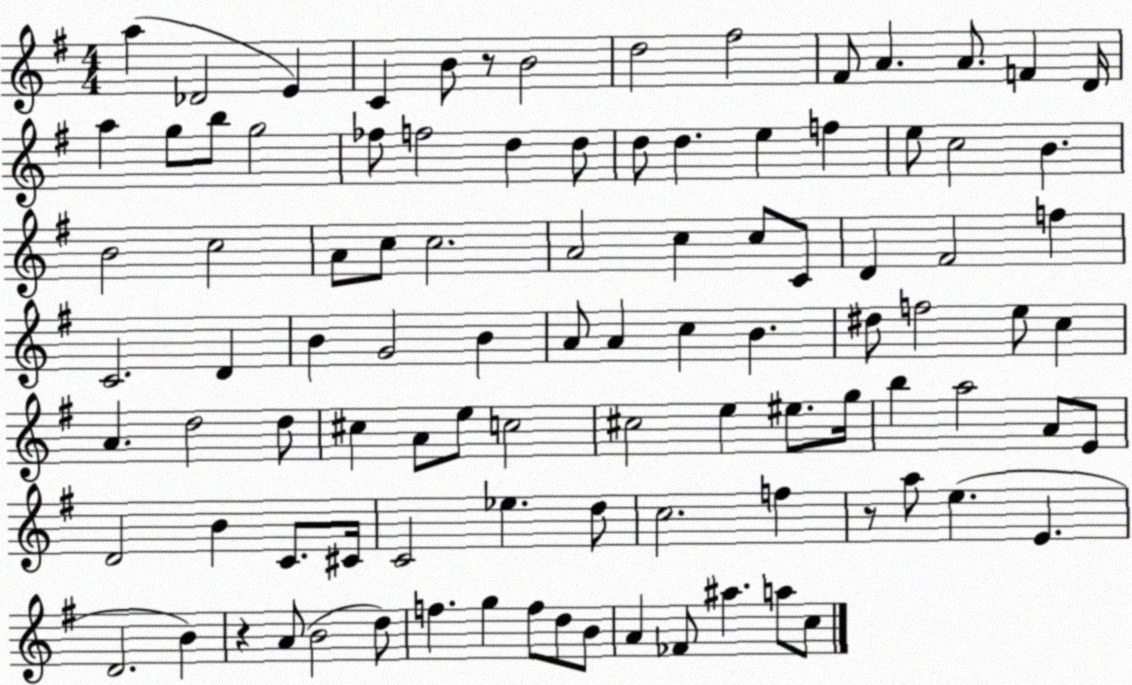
X:1
T:
M:4/4
L:1/8
K:G
(a2 _D4 E2) | C2 B z B4 | d4 f4 | F A3 A3/2 =F2 D/2 |
a2 g b g4 | _f =f4 d2 d | d d3 e2 =f2 | e c4 B3 |
B4 c4 | A c c6 | A4 c2 c C | D2 F4 =f2 |
C6 D2 | B2 G4 B2 | A A2 c2 B3 | ^d =f4 e c2 |
A3 d4 d | ^c2 A e =c4 | ^c4 e2 ^e3/2 g/2 | b2 a4 A E |
D4 B2 C3/2 ^C/2 | C4 _e3 d | c6 =f2 | z a (e3 E3 |
D6 B2) | z2 (A B4 d) | =f3 g2 =f d B | A2 _F ^a3 =a c |]